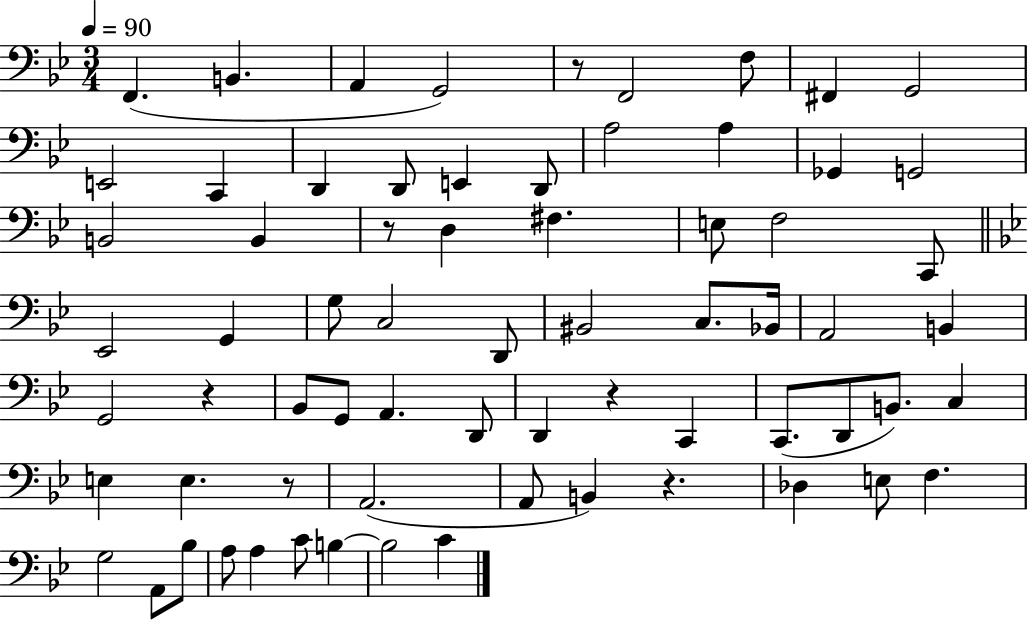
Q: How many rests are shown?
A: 6